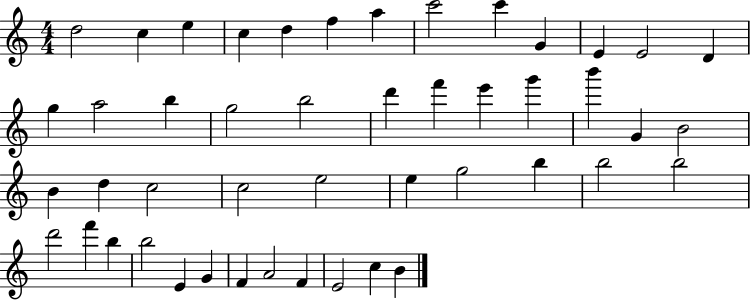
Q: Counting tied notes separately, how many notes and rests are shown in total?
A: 47